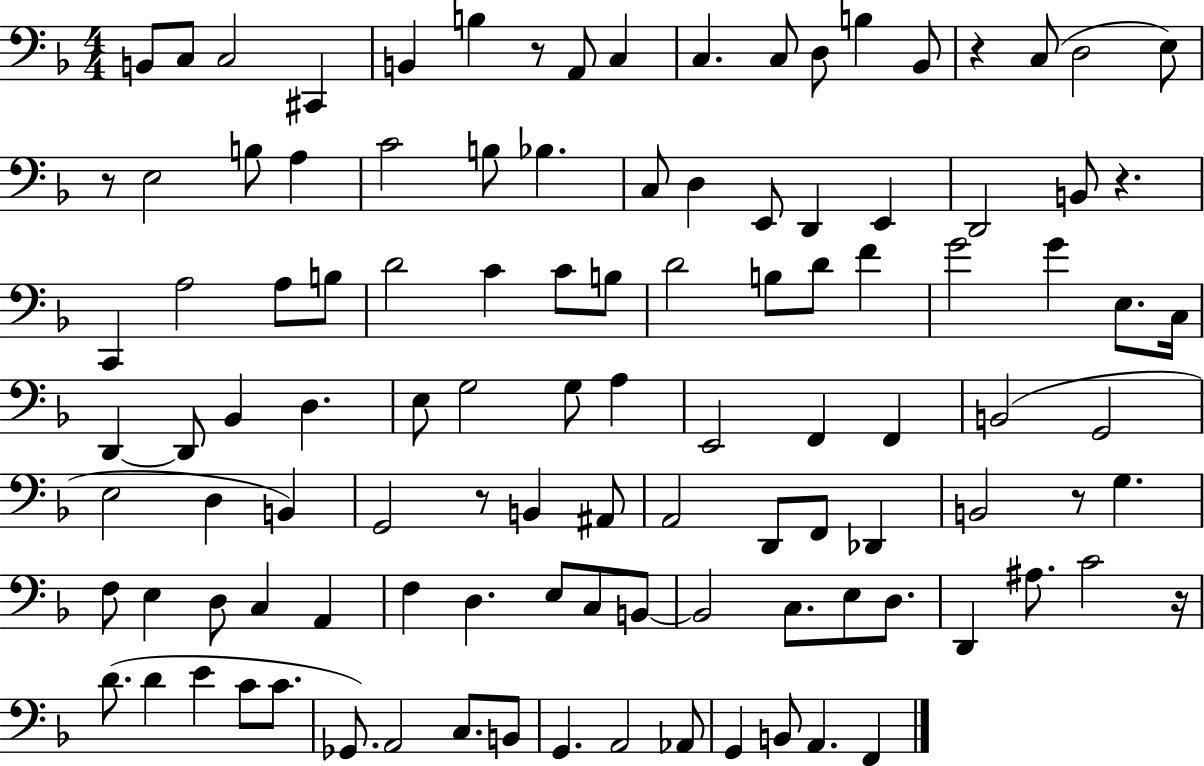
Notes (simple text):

B2/e C3/e C3/h C#2/q B2/q B3/q R/e A2/e C3/q C3/q. C3/e D3/e B3/q Bb2/e R/q C3/e D3/h E3/e R/e E3/h B3/e A3/q C4/h B3/e Bb3/q. C3/e D3/q E2/e D2/q E2/q D2/h B2/e R/q. C2/q A3/h A3/e B3/e D4/h C4/q C4/e B3/e D4/h B3/e D4/e F4/q G4/h G4/q E3/e. C3/s D2/q D2/e Bb2/q D3/q. E3/e G3/h G3/e A3/q E2/h F2/q F2/q B2/h G2/h E3/h D3/q B2/q G2/h R/e B2/q A#2/e A2/h D2/e F2/e Db2/q B2/h R/e G3/q. F3/e E3/q D3/e C3/q A2/q F3/q D3/q. E3/e C3/e B2/e B2/h C3/e. E3/e D3/e. D2/q A#3/e. C4/h R/s D4/e. D4/q E4/q C4/e C4/e. Gb2/e. A2/h C3/e. B2/e G2/q. A2/h Ab2/e G2/q B2/e A2/q. F2/q